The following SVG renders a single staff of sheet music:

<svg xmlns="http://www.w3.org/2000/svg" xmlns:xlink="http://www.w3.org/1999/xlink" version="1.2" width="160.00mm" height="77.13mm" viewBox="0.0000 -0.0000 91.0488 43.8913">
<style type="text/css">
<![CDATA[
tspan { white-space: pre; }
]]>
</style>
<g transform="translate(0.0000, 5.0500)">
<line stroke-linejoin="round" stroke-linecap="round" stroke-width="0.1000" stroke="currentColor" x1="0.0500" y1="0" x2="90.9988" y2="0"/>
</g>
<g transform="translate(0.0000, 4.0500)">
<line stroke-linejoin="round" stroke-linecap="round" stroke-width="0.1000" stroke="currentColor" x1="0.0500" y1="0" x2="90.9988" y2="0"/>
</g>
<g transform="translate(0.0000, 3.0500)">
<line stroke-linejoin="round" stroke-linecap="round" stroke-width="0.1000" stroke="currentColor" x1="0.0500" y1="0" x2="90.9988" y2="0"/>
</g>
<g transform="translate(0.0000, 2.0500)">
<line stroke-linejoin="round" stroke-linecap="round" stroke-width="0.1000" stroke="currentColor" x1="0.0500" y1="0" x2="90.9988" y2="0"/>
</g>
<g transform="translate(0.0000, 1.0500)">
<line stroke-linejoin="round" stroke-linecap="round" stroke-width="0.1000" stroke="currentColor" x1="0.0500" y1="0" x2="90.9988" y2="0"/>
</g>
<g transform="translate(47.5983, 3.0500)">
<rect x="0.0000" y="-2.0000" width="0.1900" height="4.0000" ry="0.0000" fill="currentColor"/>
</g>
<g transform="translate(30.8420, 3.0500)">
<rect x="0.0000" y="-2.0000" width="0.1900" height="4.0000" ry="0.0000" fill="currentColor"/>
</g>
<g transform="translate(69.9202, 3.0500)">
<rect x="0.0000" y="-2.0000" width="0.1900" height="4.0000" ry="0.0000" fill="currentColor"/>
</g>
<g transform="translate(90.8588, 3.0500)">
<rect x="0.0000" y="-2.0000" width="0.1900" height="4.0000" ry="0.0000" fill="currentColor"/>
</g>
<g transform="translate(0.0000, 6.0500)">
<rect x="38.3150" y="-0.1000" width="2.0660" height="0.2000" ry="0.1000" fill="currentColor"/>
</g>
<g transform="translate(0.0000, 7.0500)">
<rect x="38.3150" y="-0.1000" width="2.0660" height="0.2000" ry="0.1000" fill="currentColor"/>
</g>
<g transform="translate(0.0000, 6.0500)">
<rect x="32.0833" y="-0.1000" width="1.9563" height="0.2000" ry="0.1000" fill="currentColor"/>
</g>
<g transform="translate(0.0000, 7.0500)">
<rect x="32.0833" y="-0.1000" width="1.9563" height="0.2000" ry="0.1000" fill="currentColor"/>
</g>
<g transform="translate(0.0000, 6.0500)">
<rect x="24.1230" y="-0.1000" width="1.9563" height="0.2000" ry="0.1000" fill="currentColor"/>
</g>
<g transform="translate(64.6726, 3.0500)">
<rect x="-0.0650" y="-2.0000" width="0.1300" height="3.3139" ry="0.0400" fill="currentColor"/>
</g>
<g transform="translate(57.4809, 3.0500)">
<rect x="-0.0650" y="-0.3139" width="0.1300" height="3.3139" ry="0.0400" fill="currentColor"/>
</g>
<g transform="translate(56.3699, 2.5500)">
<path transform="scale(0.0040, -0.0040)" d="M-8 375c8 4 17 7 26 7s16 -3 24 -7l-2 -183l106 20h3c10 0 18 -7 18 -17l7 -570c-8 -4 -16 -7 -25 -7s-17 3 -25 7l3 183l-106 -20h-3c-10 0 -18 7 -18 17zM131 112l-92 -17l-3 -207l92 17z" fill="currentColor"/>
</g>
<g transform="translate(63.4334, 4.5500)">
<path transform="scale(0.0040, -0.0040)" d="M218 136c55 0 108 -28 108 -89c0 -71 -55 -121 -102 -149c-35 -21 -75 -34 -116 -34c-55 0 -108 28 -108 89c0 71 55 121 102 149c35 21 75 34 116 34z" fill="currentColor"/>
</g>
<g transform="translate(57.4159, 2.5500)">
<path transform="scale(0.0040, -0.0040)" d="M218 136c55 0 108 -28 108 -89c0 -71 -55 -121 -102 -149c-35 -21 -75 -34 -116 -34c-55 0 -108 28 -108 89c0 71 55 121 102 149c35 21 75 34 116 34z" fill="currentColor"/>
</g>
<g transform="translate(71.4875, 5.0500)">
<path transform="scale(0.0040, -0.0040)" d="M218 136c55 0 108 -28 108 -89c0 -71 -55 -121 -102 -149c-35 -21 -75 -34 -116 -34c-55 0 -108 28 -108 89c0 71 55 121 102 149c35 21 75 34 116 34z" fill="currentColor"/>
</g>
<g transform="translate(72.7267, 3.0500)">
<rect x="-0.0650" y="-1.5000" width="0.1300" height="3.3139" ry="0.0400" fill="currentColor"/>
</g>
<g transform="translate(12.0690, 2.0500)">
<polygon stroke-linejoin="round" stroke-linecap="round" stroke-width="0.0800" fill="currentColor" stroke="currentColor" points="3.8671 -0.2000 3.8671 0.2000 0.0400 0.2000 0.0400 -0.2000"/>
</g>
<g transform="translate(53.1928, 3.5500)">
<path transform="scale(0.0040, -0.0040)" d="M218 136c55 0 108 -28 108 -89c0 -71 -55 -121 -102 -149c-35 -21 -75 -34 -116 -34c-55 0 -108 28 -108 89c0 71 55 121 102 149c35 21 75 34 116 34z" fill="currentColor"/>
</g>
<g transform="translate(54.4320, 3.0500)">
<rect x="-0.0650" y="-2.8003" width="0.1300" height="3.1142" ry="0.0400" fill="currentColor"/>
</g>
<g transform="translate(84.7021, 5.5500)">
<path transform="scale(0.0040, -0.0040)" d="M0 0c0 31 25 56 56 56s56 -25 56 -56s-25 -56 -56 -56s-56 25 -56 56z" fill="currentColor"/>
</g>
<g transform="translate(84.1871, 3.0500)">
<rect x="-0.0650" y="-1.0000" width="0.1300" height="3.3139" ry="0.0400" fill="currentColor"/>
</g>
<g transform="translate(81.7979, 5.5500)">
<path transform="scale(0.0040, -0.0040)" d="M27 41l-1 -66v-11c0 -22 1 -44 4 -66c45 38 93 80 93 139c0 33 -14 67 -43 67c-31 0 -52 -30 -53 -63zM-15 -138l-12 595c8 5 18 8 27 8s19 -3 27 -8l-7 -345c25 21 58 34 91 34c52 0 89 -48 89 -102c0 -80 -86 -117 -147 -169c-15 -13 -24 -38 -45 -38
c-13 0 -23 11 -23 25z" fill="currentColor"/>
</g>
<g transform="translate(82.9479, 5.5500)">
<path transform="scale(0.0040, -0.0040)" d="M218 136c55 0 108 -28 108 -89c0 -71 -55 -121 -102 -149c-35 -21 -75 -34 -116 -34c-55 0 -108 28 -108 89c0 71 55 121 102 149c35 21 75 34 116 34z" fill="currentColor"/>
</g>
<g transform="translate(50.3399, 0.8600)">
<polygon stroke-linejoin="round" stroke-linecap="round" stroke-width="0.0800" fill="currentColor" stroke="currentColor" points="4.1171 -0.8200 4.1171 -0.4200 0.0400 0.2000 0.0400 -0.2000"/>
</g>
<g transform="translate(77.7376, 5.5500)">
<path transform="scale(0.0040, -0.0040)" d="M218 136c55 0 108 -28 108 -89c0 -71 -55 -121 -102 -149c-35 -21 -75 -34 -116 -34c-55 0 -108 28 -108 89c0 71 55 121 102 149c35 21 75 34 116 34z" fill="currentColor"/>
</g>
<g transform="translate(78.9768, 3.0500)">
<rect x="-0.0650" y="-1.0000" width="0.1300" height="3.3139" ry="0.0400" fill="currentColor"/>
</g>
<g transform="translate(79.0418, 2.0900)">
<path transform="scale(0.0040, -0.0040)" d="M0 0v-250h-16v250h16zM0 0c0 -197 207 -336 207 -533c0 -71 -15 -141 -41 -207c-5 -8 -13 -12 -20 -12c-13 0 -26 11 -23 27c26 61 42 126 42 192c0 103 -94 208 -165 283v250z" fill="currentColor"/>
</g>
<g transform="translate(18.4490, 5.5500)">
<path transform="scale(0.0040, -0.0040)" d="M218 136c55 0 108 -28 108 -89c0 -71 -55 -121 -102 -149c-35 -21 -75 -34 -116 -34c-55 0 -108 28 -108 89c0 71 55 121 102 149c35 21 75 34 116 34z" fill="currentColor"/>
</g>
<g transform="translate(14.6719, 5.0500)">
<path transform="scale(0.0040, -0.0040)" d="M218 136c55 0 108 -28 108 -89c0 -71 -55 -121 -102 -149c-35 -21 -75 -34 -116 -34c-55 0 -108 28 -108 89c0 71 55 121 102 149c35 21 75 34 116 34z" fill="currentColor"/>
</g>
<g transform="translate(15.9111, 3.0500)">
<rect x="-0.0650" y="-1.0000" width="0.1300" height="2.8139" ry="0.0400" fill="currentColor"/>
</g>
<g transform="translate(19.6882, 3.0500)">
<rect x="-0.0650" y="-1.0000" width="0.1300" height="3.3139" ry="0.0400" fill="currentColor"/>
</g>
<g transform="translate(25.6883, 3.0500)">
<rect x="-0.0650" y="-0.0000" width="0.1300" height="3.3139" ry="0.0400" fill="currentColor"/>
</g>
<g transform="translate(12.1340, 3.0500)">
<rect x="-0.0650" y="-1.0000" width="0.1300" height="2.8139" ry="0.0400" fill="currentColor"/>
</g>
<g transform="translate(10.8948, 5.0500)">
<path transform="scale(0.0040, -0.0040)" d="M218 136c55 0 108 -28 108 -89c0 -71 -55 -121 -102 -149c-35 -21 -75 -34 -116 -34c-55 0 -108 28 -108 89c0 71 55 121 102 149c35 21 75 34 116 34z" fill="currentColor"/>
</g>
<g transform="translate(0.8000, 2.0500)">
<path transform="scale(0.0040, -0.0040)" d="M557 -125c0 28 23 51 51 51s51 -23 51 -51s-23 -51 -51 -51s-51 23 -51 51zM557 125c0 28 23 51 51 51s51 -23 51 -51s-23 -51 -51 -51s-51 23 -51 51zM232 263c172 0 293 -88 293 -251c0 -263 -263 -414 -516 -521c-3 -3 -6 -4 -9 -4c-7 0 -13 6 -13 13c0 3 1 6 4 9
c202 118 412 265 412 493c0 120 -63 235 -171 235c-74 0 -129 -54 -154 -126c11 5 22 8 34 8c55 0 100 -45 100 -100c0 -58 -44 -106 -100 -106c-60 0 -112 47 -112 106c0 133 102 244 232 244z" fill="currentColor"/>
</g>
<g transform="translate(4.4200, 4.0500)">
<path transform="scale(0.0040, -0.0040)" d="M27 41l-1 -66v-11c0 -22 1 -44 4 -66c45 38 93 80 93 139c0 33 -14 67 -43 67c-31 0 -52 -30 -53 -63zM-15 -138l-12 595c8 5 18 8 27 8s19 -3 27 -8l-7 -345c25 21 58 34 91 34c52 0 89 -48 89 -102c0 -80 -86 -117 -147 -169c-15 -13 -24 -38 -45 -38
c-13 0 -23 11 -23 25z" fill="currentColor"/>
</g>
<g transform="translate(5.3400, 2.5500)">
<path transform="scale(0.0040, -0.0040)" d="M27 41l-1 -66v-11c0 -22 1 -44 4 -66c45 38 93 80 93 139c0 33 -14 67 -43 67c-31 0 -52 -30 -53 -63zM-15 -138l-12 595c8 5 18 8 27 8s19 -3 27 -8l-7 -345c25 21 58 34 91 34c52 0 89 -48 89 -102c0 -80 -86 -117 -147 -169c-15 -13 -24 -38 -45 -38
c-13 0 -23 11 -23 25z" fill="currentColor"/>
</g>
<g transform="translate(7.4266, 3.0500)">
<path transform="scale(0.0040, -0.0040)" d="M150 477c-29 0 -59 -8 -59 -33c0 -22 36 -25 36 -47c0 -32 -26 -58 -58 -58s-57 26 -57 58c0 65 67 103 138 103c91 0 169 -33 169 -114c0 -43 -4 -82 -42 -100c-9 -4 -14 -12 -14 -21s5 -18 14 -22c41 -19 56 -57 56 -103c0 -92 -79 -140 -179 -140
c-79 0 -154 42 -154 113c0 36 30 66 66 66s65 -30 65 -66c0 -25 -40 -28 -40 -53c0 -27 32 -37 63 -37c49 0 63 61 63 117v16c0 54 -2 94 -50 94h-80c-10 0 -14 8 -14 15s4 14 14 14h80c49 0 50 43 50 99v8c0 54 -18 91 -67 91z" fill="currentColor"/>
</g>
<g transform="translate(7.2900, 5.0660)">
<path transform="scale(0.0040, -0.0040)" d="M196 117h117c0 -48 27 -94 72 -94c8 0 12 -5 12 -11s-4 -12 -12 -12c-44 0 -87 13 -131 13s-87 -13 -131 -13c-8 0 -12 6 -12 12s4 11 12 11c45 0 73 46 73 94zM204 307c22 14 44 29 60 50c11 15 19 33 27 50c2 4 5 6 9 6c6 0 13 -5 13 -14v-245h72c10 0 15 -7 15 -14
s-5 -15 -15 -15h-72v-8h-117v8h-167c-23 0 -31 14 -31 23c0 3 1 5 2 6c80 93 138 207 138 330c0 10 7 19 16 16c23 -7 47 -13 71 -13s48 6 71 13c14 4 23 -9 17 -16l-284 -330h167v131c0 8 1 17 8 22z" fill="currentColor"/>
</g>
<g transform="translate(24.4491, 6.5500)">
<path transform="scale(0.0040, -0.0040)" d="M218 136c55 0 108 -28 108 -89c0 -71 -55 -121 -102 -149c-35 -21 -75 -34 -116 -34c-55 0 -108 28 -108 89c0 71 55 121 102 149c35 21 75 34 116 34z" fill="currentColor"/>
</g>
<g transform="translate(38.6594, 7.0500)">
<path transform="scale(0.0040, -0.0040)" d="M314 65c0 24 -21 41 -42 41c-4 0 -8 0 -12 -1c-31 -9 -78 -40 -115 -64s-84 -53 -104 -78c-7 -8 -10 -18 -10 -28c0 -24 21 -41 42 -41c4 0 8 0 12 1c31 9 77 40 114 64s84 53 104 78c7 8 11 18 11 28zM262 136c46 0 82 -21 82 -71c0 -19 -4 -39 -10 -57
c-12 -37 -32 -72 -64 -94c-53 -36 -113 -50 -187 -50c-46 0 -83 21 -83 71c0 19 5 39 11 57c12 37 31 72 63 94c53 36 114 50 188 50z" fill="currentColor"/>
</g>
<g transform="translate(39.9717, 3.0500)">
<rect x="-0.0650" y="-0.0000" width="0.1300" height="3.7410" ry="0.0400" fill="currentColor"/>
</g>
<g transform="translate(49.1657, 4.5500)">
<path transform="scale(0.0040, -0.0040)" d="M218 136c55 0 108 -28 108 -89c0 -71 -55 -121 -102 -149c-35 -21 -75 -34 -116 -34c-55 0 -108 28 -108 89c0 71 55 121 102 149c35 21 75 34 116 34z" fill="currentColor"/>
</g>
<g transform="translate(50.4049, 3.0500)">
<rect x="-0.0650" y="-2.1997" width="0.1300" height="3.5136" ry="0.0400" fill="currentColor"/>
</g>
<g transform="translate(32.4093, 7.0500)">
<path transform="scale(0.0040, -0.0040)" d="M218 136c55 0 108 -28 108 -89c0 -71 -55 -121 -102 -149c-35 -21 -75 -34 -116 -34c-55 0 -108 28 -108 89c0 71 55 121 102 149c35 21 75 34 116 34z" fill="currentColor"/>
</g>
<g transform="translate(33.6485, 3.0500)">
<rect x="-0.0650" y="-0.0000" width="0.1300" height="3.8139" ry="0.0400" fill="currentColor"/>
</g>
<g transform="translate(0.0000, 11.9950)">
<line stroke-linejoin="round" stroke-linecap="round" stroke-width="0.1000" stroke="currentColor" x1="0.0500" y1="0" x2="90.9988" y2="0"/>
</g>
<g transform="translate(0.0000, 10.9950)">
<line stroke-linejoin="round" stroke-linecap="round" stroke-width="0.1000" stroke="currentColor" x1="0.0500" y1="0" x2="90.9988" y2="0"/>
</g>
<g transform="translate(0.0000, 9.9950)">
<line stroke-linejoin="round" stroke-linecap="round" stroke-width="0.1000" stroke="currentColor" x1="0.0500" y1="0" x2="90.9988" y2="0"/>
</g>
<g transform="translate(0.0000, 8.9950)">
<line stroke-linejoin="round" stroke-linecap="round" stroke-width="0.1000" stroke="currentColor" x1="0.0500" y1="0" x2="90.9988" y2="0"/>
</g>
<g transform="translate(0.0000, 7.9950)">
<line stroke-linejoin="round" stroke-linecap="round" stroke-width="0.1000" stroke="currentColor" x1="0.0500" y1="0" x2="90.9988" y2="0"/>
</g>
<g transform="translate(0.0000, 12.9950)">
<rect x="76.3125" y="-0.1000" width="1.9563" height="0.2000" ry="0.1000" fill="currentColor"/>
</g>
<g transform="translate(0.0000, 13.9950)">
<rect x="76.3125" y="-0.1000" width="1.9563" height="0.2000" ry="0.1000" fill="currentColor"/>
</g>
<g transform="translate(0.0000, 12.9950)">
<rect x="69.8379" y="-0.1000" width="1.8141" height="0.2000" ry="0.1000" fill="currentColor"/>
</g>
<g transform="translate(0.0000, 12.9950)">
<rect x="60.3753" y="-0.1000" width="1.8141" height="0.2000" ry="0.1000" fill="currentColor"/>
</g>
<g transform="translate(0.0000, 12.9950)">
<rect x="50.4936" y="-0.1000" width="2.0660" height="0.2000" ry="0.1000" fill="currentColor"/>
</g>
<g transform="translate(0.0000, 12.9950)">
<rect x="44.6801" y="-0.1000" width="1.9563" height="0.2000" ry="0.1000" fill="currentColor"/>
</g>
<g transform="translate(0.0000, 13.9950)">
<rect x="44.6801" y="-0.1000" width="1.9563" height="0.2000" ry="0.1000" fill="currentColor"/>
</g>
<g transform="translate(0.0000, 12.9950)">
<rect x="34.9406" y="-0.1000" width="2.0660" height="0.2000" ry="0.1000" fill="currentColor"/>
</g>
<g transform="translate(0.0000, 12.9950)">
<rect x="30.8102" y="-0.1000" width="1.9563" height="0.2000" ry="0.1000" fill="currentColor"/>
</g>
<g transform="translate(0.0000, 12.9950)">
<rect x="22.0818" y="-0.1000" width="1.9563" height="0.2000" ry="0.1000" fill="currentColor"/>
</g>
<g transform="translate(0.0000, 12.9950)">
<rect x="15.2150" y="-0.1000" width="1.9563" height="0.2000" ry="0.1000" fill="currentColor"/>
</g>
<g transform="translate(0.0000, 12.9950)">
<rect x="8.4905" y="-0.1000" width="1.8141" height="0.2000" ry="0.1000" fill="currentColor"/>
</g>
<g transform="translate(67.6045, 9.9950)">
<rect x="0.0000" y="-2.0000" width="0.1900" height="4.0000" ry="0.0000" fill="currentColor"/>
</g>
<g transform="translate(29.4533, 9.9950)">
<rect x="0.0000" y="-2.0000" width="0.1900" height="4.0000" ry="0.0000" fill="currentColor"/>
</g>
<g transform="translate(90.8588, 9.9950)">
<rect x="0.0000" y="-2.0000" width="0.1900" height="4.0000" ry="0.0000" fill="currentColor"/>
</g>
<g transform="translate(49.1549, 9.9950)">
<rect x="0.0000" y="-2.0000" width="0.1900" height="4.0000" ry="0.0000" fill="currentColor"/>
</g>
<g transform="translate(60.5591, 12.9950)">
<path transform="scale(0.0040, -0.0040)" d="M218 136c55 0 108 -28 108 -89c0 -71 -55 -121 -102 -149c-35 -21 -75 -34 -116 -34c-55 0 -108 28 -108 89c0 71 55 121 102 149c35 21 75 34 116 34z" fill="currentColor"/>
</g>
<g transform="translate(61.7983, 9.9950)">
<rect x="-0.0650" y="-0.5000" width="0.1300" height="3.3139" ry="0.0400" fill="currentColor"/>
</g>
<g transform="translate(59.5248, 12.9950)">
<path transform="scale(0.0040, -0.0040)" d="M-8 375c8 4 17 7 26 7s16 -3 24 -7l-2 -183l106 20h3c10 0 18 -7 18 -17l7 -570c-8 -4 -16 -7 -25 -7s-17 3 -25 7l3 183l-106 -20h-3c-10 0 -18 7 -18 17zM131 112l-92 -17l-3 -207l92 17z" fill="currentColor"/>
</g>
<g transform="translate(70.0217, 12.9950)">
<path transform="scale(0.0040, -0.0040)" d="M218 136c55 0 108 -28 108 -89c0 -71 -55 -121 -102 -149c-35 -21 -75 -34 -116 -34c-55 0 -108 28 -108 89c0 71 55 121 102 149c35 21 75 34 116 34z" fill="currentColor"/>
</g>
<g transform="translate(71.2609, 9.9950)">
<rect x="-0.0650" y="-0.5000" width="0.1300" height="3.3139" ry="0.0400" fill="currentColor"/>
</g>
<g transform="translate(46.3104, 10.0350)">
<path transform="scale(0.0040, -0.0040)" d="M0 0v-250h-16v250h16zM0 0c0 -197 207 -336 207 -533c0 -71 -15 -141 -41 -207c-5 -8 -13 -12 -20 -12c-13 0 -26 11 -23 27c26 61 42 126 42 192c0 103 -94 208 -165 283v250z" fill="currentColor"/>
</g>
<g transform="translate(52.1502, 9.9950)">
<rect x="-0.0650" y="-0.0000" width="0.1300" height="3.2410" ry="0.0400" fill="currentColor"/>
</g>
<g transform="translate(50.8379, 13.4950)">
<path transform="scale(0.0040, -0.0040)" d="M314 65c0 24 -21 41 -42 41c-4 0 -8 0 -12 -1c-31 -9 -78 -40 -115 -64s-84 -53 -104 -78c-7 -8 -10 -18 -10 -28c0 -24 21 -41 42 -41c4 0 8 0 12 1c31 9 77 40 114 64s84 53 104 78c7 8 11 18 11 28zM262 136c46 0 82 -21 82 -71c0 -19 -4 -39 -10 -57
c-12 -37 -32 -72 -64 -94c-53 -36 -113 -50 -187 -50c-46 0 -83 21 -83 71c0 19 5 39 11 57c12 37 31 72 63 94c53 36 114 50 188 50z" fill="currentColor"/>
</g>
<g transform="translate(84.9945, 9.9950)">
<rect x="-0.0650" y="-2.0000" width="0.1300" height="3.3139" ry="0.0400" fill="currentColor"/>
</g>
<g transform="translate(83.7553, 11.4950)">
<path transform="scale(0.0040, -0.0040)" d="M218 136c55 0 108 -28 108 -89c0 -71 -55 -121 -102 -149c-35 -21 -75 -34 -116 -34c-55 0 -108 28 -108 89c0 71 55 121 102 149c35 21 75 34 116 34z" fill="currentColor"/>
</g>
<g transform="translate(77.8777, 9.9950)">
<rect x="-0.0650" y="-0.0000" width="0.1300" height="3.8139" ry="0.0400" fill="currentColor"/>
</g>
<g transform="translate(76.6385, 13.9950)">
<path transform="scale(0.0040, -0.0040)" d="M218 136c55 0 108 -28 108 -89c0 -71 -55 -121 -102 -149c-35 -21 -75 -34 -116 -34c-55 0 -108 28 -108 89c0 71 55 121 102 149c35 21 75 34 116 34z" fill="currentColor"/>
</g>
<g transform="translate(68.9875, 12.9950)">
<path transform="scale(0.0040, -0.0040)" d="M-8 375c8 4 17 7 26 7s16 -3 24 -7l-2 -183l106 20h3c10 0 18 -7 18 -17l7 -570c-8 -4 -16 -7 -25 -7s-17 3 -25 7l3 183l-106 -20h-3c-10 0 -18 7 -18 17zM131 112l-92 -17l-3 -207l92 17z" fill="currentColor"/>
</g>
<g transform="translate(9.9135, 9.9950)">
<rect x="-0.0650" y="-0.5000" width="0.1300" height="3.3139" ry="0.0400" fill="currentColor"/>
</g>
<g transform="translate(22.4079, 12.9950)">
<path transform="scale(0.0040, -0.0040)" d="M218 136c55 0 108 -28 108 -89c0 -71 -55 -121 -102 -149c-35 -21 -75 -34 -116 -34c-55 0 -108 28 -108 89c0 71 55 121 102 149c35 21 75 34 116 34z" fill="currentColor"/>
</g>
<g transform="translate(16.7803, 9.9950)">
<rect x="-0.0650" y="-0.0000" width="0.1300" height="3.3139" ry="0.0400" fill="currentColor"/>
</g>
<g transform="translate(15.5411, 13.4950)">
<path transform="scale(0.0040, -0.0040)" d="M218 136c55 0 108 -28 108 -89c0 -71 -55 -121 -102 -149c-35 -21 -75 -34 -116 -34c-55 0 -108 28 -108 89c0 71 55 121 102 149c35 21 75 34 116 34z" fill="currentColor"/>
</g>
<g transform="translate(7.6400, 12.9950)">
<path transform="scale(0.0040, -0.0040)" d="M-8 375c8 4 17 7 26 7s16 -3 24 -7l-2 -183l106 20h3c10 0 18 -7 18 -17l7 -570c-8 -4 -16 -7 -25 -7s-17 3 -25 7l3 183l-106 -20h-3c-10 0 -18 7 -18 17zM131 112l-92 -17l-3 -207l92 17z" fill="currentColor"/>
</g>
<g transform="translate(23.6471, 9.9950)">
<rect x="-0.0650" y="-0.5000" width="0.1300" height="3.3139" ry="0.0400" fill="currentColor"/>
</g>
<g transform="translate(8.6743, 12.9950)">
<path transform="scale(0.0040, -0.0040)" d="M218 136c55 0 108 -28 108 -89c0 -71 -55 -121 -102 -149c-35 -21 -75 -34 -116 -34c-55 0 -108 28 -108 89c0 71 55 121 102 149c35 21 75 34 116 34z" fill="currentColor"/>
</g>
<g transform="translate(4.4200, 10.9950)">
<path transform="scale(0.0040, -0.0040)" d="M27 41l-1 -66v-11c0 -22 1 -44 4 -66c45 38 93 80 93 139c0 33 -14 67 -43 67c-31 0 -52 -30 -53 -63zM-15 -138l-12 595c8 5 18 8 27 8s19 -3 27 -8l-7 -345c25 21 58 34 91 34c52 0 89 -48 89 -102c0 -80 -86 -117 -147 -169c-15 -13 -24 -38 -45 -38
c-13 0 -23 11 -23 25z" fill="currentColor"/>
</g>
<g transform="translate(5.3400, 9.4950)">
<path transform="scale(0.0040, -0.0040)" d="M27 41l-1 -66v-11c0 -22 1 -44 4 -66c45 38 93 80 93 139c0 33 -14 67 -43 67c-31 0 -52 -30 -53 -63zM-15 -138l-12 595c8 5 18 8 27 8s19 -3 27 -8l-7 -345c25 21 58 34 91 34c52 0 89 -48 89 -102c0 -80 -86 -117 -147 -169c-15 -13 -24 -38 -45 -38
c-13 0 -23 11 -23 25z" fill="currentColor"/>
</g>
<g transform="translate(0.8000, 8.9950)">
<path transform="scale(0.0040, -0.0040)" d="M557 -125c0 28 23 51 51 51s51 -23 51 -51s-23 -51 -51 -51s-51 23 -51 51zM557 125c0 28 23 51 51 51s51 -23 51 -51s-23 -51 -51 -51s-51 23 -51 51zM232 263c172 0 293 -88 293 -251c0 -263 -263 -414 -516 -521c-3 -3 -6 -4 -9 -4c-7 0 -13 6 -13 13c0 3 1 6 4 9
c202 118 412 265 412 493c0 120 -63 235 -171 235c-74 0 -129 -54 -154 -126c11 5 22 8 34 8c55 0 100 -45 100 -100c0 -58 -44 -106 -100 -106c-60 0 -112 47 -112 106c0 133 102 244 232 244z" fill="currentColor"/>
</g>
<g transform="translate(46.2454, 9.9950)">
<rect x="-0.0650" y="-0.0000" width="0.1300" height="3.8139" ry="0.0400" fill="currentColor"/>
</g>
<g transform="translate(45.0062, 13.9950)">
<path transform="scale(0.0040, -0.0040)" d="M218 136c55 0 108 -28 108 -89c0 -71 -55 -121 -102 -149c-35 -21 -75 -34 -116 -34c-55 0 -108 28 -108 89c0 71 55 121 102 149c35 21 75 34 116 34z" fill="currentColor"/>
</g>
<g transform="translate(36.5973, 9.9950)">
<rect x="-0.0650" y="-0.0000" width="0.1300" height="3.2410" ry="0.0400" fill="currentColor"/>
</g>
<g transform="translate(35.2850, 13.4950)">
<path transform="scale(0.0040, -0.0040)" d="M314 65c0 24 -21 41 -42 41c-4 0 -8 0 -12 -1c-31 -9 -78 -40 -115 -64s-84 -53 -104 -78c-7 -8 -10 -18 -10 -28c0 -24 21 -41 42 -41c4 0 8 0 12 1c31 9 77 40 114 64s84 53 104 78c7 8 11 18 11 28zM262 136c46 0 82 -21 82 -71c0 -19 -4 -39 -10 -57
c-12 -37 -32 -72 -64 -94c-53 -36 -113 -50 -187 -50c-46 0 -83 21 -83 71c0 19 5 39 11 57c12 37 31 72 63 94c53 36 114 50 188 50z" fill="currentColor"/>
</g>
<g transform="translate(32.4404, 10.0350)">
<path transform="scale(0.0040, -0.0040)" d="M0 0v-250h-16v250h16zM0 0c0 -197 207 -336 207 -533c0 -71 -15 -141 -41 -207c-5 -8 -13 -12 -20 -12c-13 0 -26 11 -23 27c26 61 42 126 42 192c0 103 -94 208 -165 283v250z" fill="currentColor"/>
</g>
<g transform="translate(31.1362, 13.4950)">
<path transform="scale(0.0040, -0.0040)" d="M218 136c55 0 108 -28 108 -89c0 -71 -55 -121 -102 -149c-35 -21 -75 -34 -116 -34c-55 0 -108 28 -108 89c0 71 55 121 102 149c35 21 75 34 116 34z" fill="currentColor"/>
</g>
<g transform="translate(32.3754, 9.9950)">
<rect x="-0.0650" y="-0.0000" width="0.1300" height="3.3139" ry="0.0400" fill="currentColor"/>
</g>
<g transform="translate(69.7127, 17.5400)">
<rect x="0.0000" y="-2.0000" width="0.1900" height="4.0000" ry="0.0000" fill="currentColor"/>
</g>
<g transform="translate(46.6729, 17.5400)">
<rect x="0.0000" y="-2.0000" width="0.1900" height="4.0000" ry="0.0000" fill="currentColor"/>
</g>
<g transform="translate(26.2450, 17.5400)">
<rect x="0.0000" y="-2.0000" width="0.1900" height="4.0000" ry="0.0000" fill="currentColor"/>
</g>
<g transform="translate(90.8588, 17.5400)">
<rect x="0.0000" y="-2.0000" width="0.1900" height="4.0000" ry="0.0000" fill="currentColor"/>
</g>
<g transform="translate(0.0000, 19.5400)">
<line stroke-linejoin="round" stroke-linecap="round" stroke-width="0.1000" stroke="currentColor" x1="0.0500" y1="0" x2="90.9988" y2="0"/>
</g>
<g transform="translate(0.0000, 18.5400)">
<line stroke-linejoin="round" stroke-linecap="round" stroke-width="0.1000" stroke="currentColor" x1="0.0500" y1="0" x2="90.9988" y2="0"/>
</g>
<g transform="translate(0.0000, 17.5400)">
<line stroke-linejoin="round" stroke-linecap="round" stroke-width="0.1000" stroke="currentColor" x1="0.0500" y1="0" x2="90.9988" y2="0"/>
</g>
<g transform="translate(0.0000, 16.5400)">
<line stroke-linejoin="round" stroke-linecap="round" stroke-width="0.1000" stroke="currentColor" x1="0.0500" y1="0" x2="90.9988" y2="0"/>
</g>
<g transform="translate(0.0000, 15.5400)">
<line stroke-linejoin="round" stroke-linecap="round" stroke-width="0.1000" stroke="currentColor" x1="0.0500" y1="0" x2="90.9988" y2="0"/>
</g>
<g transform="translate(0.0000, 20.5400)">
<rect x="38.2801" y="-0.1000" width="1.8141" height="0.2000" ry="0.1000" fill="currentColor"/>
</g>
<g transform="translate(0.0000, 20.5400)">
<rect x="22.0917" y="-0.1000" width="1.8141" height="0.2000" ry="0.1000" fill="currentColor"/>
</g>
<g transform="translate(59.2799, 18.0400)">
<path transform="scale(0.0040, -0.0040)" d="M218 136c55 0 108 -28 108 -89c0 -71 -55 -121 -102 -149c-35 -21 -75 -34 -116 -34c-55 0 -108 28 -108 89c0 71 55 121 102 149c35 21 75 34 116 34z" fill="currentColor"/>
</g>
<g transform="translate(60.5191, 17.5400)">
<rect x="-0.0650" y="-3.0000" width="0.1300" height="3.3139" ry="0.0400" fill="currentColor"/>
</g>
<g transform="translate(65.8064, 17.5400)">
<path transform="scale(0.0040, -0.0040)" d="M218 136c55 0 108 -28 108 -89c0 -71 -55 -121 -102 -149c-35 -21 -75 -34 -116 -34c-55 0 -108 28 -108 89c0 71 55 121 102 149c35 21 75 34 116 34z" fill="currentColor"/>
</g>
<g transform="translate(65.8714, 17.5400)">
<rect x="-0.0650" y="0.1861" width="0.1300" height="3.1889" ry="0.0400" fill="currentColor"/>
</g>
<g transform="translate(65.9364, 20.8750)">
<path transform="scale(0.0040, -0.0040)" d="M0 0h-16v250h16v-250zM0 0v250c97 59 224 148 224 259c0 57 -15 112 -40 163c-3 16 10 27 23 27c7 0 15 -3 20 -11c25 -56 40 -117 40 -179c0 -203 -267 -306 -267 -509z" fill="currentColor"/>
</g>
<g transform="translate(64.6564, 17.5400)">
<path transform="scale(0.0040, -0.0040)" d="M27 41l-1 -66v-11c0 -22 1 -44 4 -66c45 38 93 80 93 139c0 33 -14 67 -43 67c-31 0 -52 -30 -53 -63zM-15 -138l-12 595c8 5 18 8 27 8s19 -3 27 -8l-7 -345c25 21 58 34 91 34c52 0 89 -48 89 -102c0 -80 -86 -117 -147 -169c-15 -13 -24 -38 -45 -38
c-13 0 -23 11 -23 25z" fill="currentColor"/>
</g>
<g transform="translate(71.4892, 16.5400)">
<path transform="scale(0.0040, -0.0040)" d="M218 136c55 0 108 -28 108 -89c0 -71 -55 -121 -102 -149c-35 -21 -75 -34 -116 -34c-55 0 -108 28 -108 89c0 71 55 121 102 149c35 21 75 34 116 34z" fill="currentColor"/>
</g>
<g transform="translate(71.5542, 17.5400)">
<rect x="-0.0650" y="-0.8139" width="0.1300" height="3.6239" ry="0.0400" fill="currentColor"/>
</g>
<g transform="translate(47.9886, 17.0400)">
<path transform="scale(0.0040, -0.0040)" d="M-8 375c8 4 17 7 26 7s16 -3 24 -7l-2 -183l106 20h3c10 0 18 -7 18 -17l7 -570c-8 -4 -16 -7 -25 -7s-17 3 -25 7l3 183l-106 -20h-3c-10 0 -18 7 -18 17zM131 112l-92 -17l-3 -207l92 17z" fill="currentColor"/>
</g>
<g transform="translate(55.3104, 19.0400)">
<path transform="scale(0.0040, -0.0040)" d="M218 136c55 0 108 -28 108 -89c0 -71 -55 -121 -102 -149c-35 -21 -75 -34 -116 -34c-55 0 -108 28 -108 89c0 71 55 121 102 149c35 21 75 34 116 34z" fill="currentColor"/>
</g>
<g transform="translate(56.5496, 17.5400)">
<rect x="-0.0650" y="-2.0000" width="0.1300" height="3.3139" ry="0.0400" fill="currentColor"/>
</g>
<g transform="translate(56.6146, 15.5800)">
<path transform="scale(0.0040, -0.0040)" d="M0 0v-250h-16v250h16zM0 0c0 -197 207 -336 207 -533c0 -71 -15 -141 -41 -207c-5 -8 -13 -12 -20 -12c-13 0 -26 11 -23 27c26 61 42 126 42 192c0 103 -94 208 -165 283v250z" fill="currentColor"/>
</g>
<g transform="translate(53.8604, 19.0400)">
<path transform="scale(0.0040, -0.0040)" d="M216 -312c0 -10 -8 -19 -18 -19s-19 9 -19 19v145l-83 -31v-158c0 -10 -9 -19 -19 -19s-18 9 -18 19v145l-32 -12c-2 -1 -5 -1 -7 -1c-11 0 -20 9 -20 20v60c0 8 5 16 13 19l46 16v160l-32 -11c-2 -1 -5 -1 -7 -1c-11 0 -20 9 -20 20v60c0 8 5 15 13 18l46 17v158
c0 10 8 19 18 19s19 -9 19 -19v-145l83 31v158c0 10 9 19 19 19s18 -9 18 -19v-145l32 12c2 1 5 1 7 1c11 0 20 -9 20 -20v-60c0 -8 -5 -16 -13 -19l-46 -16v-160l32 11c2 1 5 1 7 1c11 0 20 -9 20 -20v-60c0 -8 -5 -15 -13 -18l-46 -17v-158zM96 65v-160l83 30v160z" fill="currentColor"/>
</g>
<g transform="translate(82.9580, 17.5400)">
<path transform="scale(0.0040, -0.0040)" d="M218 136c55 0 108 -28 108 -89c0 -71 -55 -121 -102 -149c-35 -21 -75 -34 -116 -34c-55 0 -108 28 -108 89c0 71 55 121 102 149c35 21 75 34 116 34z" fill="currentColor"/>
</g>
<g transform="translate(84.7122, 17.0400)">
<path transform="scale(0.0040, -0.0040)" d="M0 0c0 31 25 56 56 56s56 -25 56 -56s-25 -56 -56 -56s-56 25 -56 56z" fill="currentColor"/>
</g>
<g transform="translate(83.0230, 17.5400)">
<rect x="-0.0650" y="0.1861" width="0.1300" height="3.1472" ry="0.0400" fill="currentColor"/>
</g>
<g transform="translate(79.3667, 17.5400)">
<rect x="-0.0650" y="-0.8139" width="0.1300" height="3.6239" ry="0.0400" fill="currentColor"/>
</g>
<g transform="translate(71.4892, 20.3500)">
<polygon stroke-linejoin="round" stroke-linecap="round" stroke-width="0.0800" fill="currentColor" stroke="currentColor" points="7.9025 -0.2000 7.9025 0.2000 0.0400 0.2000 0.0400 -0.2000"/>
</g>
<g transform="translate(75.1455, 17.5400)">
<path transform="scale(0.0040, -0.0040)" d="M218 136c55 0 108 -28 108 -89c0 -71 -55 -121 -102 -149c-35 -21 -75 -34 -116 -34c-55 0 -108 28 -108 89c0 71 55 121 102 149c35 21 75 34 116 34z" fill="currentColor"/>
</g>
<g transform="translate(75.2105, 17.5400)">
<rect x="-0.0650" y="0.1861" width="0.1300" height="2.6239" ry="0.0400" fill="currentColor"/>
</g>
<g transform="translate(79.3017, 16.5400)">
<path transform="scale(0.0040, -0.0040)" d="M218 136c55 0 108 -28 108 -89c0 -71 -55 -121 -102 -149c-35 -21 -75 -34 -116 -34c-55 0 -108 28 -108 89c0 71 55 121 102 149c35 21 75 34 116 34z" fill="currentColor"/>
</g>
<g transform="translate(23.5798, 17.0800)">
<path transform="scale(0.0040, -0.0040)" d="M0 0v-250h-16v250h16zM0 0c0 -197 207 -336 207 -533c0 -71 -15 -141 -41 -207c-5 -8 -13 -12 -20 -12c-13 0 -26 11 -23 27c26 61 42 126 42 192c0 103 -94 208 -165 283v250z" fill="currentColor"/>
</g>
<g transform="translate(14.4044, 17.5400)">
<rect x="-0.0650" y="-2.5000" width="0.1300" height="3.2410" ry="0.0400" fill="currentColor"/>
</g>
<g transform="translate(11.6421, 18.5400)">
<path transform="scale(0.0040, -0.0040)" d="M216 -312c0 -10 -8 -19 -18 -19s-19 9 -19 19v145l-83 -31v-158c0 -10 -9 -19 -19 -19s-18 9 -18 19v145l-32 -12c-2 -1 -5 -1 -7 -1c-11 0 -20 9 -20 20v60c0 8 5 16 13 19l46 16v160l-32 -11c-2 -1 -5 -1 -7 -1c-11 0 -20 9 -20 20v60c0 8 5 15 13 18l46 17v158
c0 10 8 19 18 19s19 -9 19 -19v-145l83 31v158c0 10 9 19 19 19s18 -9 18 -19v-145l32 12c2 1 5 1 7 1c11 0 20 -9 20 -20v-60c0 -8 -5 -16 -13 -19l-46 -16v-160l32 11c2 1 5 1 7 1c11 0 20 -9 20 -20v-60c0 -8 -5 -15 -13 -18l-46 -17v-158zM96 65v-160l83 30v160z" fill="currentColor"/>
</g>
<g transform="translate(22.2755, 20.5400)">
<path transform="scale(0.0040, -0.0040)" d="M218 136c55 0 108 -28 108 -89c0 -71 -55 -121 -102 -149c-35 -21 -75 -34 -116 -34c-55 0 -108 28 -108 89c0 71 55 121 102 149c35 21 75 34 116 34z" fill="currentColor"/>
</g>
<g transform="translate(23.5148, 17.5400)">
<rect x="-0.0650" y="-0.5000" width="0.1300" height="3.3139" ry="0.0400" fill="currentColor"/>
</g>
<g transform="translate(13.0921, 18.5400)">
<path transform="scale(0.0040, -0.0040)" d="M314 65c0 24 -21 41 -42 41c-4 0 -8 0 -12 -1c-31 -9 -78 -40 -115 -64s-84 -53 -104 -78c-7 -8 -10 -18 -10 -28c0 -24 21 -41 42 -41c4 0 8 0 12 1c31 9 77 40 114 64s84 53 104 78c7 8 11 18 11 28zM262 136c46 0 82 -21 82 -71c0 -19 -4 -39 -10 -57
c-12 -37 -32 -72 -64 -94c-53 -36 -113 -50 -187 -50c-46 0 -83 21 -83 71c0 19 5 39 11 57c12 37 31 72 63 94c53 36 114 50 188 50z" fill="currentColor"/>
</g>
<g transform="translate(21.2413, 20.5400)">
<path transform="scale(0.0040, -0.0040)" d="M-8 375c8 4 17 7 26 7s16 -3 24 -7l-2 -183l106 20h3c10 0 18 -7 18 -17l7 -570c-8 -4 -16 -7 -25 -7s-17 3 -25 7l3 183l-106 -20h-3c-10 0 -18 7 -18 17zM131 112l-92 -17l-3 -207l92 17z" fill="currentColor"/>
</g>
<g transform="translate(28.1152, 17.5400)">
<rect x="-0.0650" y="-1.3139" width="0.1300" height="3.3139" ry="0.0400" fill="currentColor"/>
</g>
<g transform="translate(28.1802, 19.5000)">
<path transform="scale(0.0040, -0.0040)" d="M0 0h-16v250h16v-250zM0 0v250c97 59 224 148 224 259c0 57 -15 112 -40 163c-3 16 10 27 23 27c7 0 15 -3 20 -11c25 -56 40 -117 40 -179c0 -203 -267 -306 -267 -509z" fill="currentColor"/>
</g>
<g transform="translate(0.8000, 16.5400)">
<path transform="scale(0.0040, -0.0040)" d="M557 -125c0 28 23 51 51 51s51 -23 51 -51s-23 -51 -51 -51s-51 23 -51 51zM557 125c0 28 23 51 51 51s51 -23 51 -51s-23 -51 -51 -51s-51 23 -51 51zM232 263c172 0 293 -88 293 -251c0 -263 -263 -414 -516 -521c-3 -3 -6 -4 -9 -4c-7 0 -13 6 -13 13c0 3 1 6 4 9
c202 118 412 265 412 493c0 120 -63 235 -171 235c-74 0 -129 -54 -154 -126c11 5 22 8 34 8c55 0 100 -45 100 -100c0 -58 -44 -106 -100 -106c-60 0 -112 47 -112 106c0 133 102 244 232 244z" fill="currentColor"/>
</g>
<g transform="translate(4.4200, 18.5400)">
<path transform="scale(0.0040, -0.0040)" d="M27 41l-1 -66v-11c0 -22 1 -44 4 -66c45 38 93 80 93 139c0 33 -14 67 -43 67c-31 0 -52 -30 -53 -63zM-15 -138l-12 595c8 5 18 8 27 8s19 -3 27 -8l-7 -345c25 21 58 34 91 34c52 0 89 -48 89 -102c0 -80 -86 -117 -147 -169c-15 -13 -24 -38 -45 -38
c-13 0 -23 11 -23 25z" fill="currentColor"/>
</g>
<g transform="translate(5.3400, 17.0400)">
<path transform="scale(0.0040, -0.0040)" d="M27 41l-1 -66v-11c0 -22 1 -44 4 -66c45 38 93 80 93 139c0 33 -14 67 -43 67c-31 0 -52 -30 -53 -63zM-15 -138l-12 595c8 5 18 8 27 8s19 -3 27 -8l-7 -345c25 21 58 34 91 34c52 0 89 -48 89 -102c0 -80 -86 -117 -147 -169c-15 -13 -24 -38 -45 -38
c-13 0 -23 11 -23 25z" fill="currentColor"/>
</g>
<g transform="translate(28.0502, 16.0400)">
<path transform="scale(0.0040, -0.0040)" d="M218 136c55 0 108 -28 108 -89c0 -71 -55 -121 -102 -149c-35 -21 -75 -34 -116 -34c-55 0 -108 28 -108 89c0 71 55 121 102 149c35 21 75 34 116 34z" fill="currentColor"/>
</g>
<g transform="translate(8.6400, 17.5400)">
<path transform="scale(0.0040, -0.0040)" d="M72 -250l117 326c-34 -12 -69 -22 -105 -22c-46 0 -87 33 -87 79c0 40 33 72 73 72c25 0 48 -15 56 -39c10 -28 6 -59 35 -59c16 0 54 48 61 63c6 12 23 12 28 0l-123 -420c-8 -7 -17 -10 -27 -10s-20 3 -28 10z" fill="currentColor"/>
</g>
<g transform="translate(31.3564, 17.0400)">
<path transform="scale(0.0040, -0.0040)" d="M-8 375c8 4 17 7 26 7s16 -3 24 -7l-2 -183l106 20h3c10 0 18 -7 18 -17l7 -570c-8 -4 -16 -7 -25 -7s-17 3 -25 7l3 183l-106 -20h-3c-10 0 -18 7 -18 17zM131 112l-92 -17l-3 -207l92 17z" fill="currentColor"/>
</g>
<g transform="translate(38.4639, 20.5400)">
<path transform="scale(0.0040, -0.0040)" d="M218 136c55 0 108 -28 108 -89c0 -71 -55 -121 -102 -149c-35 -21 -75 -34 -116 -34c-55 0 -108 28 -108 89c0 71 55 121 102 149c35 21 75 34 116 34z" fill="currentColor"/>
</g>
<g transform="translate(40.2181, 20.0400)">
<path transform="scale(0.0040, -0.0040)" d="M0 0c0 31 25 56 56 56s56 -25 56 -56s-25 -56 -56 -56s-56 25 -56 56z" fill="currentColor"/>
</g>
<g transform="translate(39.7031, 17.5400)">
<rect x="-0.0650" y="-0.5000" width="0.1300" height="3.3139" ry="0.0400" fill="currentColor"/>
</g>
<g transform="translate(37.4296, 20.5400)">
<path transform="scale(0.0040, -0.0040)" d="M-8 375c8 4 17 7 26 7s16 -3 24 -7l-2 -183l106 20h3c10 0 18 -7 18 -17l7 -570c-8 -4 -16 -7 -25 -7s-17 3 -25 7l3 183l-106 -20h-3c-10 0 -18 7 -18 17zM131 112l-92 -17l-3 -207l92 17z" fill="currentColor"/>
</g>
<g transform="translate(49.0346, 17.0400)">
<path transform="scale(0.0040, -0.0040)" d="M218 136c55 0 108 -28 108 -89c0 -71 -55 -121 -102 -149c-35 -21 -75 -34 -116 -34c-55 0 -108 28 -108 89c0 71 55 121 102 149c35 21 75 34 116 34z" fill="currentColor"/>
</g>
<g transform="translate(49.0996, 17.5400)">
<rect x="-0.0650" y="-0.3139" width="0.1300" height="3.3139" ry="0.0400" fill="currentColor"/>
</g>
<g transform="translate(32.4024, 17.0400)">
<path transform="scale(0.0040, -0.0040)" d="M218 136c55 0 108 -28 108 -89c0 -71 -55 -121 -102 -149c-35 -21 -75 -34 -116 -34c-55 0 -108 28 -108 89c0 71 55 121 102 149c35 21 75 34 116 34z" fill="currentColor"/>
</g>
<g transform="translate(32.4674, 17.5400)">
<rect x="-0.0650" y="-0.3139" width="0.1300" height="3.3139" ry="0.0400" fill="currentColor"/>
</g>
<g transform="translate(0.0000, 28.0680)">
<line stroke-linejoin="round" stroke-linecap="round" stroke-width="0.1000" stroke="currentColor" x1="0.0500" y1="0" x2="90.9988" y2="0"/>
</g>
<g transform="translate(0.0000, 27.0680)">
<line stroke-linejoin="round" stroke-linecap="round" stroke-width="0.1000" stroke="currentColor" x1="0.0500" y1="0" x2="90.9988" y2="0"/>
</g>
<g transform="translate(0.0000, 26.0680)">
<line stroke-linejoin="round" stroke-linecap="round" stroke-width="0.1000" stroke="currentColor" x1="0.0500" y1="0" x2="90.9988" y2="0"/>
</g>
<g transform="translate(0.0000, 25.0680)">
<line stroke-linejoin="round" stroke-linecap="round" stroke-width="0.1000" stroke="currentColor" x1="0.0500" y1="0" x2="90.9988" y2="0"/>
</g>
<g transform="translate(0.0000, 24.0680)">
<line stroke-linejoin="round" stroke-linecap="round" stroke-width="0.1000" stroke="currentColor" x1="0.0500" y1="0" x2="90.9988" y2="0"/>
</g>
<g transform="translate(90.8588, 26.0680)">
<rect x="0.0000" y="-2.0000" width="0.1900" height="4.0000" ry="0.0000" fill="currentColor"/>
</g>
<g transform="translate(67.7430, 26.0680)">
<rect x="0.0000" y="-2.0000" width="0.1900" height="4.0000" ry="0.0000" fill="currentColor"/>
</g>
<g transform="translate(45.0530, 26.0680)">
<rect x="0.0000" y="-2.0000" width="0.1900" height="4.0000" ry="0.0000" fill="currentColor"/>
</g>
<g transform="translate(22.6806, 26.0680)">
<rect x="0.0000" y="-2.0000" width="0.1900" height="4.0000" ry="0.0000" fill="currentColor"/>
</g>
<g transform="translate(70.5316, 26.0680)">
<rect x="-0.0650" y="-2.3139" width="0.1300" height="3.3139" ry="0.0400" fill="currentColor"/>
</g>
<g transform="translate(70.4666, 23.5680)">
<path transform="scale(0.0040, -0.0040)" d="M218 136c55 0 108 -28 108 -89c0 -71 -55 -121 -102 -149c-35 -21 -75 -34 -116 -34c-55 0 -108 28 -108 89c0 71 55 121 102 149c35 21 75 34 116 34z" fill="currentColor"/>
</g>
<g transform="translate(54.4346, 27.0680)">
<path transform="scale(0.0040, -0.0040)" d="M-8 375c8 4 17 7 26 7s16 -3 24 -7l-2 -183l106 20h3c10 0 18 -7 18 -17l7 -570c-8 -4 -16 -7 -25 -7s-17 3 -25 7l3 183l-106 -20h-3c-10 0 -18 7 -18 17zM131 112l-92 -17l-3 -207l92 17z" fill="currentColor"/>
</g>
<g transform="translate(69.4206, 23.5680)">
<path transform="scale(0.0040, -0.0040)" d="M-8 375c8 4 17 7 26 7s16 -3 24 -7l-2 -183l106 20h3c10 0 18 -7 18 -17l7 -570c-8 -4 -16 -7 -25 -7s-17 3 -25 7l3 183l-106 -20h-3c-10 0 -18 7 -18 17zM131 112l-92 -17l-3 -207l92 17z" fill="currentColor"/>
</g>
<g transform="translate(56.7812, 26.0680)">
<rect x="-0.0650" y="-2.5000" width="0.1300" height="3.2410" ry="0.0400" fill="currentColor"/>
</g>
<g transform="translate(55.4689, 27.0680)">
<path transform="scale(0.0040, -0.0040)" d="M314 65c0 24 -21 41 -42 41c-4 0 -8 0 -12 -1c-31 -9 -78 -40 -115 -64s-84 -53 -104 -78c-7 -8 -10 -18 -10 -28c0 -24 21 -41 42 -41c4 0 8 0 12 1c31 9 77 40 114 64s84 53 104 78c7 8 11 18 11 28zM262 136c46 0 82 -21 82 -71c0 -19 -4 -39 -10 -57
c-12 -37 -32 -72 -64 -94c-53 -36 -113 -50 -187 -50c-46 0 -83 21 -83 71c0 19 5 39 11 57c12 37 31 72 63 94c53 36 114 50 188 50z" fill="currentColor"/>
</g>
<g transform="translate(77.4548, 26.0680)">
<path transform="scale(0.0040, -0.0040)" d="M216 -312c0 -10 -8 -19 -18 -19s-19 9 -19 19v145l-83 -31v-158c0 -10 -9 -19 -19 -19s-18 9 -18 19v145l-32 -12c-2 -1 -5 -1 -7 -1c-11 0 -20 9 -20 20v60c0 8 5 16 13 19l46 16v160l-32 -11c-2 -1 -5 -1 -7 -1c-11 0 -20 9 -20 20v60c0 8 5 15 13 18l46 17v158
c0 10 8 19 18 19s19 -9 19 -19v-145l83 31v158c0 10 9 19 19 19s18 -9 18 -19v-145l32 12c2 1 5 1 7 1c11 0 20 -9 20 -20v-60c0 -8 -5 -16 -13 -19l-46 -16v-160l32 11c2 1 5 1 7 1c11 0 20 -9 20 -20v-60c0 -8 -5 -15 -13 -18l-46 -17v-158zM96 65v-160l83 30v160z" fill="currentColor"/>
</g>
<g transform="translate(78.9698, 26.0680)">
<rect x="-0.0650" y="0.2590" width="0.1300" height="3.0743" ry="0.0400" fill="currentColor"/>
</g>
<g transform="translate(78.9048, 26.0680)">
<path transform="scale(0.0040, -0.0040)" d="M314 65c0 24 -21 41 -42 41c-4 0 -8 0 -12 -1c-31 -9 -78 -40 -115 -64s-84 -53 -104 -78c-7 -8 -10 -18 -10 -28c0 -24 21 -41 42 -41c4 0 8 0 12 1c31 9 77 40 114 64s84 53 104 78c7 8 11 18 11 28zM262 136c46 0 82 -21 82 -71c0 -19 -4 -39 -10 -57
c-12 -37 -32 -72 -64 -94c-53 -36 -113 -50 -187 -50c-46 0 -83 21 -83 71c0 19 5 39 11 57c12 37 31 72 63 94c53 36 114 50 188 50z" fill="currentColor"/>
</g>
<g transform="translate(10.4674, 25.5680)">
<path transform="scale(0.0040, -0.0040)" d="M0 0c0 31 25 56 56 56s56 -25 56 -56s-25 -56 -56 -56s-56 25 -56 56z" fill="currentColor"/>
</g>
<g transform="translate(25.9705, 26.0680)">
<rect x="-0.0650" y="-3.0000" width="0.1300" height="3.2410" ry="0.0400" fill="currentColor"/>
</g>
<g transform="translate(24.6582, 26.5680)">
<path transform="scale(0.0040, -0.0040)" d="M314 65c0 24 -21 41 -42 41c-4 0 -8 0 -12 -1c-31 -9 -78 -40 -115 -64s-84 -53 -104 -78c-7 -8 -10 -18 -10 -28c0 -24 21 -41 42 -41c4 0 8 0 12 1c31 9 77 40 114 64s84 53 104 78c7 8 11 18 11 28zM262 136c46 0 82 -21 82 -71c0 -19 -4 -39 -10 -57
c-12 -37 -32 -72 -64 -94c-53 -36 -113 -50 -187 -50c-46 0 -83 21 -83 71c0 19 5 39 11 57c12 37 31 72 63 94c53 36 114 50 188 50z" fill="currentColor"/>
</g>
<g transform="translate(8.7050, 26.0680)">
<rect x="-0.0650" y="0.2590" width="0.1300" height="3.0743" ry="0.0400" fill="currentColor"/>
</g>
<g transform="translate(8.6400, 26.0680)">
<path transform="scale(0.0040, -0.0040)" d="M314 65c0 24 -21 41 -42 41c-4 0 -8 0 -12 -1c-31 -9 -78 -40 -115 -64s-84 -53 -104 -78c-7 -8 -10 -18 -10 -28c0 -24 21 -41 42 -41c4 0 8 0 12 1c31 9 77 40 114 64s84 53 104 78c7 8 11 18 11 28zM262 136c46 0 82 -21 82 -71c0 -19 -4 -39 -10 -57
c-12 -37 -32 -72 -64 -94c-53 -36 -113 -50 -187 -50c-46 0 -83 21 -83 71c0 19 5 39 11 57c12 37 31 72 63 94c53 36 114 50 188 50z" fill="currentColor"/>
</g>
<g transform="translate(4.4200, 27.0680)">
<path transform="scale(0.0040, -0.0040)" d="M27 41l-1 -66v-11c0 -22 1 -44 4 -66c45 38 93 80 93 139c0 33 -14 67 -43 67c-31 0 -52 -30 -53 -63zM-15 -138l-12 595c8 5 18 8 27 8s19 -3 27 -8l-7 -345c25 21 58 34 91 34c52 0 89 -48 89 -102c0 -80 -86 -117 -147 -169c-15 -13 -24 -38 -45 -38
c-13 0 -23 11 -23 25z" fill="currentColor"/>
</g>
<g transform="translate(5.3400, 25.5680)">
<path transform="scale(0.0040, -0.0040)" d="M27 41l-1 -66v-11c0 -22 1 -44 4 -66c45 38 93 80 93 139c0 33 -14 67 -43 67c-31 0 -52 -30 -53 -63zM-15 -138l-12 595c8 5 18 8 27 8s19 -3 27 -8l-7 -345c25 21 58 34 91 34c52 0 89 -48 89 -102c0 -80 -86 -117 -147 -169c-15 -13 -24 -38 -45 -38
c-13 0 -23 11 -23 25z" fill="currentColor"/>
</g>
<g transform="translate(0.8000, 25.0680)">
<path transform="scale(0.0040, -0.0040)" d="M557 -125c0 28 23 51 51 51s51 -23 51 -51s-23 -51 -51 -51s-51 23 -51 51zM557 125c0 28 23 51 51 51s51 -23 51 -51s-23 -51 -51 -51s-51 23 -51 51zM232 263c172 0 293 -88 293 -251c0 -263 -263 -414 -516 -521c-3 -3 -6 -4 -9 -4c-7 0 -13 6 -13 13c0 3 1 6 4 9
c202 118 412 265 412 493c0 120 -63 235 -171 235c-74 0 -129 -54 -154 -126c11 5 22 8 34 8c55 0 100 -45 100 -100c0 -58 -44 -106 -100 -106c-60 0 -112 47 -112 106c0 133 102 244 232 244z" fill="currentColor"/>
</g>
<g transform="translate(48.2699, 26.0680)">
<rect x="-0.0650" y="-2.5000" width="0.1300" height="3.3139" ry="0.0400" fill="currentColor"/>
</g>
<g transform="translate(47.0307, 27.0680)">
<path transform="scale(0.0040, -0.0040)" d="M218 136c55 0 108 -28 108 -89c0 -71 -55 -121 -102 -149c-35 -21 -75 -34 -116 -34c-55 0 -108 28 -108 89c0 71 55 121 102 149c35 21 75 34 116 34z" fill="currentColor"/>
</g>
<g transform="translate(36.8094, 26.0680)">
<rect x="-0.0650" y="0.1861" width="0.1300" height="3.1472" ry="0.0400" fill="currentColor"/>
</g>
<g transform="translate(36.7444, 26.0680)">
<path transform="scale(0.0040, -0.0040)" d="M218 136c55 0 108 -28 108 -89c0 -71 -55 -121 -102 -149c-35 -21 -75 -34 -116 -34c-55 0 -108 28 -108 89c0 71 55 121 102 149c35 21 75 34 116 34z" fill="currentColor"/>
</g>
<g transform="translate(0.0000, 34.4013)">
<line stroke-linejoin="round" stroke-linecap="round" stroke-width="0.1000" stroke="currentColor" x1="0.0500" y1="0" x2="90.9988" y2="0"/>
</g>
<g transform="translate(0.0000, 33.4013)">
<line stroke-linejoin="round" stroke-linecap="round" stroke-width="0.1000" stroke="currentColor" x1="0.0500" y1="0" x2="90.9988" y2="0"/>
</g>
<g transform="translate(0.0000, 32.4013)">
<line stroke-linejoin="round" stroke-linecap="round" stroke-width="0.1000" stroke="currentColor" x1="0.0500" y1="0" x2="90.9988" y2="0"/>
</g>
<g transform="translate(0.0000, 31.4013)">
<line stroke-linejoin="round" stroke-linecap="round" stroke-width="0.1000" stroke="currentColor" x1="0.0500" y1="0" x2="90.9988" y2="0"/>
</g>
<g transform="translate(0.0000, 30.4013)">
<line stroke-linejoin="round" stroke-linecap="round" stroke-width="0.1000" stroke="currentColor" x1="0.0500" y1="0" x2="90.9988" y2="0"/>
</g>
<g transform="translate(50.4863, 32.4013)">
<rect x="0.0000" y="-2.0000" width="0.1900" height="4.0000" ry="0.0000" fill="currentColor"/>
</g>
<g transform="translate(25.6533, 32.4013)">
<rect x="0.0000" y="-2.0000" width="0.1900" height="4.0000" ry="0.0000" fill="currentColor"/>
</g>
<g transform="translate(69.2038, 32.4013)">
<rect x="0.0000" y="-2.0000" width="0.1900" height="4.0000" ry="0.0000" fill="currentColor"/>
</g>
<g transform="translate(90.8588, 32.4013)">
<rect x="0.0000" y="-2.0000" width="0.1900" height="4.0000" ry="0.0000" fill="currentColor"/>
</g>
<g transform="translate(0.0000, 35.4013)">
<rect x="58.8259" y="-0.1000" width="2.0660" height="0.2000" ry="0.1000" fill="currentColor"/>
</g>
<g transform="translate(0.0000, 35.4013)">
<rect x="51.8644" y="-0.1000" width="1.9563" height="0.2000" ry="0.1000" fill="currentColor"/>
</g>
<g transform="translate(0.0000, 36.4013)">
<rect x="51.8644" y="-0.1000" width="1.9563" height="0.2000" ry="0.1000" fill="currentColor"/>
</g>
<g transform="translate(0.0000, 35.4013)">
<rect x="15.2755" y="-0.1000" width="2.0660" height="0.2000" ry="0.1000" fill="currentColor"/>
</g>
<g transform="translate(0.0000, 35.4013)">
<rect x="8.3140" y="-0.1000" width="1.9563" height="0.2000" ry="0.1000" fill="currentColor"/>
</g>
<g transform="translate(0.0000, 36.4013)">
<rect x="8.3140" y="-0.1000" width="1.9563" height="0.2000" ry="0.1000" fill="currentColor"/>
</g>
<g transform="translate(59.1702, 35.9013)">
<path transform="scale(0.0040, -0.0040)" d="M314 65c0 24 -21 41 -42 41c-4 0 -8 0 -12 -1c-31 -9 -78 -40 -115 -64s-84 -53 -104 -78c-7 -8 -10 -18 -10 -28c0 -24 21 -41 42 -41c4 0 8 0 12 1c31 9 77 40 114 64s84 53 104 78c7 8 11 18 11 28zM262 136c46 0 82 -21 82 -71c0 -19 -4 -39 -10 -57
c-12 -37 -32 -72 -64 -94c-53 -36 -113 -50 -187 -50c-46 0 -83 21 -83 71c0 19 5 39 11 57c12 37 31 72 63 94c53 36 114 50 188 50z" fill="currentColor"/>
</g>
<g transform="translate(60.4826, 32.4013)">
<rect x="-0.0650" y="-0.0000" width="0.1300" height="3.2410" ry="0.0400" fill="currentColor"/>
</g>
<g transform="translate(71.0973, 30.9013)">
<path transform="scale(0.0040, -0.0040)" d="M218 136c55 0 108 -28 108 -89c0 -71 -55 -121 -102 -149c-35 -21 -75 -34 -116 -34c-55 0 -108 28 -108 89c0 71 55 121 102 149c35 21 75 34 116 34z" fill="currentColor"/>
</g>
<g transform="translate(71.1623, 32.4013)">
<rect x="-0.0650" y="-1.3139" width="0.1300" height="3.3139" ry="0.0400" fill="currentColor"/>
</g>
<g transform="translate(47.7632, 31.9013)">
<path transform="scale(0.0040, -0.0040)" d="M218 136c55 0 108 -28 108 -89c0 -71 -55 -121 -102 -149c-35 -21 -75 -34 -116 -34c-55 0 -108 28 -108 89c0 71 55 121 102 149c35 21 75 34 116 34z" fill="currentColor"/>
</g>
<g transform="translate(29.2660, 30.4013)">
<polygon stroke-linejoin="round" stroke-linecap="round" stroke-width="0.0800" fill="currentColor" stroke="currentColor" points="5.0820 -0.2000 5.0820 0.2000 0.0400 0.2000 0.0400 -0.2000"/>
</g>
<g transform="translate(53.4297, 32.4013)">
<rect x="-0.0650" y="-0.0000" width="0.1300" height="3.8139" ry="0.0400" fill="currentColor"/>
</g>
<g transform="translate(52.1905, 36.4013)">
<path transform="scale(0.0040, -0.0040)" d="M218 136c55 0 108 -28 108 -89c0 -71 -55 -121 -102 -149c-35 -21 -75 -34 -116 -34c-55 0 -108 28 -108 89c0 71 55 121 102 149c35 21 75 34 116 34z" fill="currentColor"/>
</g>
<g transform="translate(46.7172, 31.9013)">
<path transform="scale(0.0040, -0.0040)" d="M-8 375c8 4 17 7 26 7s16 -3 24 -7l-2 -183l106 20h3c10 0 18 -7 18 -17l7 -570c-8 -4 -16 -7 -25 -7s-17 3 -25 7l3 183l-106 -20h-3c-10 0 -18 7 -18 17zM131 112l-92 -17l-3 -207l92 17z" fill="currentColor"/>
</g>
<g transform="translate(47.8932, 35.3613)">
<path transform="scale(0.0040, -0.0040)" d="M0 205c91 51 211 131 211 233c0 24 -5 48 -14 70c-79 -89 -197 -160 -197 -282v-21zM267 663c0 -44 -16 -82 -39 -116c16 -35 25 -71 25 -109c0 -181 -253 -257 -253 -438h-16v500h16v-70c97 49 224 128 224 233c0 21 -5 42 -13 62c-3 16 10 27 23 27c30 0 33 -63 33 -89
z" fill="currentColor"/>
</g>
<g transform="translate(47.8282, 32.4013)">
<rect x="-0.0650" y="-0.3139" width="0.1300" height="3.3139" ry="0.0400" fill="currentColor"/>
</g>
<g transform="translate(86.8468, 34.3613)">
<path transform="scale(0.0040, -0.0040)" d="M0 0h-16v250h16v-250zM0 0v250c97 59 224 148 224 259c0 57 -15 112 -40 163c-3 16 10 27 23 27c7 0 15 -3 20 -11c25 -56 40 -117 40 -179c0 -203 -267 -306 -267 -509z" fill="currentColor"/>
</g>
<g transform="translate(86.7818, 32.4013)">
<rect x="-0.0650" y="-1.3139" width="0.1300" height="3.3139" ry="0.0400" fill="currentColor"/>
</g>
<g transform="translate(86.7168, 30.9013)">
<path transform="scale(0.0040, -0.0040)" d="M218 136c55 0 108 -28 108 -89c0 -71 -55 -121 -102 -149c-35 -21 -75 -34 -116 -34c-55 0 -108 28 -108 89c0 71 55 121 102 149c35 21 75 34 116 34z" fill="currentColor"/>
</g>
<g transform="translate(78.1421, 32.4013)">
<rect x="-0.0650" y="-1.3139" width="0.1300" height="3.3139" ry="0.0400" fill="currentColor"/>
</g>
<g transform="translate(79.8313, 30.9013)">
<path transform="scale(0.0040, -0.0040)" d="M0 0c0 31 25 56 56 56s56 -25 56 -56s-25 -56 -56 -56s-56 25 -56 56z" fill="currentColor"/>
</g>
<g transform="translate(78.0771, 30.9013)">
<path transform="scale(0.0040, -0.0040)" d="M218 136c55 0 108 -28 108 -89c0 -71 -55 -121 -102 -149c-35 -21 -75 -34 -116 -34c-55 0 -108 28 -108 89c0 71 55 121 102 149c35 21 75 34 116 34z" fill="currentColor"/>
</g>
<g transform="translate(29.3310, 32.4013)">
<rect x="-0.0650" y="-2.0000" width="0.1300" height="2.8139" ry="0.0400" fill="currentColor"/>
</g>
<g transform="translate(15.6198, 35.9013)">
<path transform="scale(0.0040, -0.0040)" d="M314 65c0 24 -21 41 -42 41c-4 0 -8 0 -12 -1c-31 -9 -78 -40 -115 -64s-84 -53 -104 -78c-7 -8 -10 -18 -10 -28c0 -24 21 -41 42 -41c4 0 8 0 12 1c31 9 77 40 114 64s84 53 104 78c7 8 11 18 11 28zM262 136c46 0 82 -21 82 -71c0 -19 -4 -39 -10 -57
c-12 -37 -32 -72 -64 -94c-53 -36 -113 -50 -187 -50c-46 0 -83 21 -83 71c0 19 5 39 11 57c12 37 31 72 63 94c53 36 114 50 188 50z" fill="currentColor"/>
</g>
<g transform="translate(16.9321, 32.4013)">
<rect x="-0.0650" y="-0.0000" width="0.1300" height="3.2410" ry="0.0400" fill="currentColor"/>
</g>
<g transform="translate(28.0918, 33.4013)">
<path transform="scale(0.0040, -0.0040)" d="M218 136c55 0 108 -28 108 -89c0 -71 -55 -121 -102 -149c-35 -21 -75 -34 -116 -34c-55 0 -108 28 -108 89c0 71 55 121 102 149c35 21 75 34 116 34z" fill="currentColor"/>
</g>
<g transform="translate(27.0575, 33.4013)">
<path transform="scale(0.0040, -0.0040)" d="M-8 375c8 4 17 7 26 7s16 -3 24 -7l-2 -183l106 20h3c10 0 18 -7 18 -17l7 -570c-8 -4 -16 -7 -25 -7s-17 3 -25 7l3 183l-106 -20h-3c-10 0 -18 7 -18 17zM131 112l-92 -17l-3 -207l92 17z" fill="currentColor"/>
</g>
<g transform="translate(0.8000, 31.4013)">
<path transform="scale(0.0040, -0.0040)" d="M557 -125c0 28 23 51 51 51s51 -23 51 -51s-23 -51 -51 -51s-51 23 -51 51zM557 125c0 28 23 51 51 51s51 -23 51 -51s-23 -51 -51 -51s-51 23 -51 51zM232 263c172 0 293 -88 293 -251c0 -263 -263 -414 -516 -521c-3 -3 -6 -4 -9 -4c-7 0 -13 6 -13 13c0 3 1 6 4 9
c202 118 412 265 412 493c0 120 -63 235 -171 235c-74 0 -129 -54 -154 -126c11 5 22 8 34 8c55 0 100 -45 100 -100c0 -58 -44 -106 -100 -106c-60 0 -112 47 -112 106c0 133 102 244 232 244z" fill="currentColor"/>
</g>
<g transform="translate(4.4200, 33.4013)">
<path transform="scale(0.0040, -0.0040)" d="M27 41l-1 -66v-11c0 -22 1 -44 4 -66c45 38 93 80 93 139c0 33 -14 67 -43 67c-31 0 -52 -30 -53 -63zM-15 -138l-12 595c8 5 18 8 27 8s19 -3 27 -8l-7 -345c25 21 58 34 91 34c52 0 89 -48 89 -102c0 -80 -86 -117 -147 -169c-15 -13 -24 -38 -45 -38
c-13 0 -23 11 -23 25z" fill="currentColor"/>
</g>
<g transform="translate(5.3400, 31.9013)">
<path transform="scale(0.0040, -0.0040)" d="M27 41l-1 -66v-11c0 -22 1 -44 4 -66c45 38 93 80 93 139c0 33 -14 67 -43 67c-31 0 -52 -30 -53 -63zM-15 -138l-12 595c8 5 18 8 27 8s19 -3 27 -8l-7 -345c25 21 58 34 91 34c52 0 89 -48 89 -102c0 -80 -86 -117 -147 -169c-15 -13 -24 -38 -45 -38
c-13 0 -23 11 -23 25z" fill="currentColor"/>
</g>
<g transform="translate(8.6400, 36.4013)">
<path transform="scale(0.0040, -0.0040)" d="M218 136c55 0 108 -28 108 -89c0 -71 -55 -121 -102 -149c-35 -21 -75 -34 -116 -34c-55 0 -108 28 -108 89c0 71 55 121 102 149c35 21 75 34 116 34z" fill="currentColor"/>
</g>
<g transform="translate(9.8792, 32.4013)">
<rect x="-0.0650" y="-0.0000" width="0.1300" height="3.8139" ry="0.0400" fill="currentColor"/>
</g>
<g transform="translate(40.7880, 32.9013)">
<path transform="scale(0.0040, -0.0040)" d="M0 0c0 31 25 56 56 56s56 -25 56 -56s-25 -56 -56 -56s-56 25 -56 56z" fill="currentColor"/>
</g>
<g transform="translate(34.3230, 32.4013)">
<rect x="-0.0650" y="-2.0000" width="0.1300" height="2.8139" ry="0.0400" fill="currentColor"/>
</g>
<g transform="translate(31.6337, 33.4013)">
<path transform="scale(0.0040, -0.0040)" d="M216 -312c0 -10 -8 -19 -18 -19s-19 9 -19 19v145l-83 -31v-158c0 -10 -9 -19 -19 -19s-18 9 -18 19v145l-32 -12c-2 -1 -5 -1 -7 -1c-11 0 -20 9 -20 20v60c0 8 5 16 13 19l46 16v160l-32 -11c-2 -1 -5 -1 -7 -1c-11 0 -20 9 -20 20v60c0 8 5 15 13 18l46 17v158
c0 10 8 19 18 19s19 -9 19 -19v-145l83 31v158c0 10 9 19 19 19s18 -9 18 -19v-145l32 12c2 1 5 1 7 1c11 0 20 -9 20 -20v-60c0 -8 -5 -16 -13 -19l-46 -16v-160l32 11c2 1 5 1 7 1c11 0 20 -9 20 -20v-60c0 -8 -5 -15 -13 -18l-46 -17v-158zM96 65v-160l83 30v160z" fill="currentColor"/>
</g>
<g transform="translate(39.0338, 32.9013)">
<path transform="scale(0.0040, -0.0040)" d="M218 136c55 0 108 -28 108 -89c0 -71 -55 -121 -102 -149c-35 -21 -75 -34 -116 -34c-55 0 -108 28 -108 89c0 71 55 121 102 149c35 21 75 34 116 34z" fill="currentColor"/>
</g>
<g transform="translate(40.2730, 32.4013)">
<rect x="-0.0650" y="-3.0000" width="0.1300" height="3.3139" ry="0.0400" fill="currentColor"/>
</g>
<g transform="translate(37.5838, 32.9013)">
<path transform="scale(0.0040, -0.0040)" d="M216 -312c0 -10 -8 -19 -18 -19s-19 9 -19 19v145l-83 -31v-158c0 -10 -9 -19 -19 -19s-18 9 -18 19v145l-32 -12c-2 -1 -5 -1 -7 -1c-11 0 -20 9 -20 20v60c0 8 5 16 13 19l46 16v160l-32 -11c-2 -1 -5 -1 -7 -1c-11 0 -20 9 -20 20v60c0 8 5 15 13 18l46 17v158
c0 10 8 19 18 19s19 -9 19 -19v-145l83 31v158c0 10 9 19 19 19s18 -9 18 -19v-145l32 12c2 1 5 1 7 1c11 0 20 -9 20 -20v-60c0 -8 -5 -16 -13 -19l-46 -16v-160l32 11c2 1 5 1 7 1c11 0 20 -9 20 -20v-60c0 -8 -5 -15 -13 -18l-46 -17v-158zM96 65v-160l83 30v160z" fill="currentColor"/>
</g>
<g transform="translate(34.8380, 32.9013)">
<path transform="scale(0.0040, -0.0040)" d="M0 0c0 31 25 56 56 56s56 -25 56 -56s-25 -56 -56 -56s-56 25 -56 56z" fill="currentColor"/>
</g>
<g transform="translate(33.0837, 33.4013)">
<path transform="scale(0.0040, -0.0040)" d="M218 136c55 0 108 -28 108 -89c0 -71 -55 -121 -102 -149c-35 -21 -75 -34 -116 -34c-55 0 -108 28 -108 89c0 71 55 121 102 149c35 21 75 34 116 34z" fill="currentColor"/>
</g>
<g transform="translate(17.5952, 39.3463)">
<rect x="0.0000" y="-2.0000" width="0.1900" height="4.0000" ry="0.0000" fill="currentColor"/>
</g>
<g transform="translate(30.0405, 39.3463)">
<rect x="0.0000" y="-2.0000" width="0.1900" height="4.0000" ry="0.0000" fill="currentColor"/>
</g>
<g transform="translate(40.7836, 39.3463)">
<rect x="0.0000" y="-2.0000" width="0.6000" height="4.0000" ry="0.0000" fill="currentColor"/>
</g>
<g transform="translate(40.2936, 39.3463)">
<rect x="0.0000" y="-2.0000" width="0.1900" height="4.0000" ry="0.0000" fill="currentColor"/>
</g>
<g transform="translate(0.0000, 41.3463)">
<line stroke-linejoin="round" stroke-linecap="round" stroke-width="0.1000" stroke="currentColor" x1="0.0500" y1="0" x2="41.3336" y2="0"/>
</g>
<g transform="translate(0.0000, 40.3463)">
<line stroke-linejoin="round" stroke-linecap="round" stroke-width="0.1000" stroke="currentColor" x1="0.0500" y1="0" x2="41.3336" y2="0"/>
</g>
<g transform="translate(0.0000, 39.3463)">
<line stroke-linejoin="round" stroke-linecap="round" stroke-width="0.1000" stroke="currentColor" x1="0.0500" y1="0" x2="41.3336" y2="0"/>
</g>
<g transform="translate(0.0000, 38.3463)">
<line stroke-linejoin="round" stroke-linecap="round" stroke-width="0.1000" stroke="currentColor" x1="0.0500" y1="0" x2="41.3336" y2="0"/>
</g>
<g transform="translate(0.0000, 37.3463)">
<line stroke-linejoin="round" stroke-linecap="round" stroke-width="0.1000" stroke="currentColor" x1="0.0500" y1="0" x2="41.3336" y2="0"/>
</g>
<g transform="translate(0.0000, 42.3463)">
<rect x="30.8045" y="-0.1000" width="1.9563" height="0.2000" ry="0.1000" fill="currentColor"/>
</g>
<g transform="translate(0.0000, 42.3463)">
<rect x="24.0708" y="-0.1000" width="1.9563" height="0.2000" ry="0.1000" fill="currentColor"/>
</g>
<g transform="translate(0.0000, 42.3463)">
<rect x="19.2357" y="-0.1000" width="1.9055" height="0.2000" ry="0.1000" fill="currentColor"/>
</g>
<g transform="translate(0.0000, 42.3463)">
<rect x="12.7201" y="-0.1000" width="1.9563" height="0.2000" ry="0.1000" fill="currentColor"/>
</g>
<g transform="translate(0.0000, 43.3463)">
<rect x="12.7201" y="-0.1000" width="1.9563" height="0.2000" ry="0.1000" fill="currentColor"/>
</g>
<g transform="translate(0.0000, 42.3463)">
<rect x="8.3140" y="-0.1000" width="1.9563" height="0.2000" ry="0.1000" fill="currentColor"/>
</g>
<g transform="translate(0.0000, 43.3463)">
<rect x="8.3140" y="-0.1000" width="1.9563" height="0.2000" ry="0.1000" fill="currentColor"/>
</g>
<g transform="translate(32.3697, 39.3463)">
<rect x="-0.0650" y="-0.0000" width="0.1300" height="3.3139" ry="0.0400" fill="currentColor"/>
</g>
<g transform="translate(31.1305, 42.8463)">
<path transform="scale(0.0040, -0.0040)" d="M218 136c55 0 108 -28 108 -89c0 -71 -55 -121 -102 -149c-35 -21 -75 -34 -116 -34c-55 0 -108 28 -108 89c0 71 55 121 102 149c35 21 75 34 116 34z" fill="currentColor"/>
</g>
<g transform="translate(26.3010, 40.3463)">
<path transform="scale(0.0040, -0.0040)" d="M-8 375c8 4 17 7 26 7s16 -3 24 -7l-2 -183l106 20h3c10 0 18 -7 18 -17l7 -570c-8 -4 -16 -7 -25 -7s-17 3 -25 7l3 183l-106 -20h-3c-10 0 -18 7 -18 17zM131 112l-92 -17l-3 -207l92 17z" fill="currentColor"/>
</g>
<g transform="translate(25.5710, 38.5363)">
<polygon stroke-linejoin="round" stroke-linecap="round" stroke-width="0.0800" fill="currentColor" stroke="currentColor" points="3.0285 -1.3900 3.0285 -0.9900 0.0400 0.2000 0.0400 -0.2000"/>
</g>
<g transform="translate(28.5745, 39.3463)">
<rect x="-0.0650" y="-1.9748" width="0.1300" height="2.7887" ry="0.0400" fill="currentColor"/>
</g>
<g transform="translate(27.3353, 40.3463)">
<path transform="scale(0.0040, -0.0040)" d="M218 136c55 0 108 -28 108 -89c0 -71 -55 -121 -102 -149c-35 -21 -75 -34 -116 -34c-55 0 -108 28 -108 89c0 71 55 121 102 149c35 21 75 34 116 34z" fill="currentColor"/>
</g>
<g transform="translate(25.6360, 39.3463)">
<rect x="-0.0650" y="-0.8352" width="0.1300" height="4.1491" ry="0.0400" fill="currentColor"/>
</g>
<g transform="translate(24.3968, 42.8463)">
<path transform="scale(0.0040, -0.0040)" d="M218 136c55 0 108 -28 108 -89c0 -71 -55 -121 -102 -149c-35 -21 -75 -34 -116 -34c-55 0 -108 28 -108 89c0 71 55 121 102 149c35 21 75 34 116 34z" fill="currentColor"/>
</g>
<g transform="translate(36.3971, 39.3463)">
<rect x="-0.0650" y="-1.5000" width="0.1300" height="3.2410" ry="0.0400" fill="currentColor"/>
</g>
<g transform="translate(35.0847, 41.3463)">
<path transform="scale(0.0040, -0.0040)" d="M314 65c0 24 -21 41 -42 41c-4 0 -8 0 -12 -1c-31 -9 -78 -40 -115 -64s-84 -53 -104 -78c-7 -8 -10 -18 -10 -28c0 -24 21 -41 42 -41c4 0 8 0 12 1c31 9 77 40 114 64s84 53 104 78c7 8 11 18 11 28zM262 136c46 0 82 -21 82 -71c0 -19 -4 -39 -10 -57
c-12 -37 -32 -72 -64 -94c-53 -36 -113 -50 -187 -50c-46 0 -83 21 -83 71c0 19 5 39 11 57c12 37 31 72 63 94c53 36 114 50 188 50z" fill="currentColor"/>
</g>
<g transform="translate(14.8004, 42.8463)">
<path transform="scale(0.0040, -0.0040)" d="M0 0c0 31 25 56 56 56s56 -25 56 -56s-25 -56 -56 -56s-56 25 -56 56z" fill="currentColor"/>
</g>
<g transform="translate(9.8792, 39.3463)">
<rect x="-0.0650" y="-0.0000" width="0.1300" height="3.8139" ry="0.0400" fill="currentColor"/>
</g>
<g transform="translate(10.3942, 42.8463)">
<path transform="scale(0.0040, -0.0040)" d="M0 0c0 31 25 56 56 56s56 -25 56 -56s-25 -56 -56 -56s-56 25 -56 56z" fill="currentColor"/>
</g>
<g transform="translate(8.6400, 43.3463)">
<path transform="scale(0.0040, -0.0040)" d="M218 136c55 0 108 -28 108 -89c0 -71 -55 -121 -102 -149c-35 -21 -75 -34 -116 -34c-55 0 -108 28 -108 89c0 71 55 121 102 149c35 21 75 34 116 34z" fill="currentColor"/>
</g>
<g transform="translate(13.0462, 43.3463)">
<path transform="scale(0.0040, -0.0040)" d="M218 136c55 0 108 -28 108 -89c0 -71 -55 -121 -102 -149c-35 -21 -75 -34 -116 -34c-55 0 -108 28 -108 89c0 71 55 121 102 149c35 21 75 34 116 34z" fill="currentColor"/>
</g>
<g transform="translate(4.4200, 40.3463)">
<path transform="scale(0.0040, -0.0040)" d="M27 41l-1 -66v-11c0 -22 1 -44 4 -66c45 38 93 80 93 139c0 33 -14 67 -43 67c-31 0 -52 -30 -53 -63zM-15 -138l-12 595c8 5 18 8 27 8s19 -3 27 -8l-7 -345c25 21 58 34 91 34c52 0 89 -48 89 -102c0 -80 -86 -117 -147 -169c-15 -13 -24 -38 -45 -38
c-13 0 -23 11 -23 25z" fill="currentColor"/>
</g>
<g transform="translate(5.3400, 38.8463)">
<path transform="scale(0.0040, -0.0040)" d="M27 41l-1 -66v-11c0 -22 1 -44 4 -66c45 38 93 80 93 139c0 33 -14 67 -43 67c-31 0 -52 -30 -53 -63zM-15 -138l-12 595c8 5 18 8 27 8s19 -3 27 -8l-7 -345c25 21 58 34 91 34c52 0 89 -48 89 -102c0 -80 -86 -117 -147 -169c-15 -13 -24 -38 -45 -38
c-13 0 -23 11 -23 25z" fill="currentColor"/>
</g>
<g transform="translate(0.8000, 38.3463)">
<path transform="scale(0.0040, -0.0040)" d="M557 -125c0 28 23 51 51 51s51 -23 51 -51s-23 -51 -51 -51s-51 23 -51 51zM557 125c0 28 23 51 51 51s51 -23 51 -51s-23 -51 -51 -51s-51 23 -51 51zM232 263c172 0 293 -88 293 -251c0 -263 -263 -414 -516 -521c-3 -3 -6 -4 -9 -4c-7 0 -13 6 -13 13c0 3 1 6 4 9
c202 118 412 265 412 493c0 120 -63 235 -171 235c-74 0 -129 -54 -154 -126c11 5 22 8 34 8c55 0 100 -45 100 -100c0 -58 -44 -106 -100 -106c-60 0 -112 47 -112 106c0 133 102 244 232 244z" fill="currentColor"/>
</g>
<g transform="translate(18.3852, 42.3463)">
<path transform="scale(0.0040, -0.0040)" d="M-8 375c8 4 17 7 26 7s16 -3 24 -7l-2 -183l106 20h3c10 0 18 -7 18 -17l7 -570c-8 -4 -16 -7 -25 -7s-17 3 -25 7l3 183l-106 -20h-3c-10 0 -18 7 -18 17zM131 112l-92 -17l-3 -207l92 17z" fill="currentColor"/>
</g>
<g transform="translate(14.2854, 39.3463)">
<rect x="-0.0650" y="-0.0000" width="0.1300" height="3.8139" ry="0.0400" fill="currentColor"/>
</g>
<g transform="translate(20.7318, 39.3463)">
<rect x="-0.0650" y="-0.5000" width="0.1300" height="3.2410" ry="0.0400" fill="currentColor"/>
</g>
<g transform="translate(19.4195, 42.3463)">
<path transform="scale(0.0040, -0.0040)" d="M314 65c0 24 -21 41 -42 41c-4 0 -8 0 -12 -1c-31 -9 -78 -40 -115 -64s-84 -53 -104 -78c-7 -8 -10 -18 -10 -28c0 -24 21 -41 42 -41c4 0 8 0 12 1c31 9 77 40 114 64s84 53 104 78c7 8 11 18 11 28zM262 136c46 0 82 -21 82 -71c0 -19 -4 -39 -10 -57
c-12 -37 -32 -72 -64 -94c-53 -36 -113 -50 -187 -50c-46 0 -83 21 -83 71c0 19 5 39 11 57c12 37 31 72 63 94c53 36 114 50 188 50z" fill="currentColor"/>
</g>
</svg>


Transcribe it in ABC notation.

X:1
T:
M:3/4
L:1/8
K:Bb clef=bass
G,, G,, F,,2 D,,2 | C,,2 C,,4 | A,, C, =E,2 A,,2 | G,,2 F,, _F,,3 |
=E,,2 D,,2 =E,,2 | D,, D,,4 C,, | D,,4 =E,,2 | =E,,2 C,,2 A,,2 |
z ^B,,4 =E,, | G, =E,2 =E,,3 | =E,2 ^A,, C,2 _D, | F, D, F, D,3 |
D,6 | C,4 D,2 | B,,2 =B,,4 | =B,2 ^D,4 |
C,,2 D,,4 | =B,, ^B,,3/2 ^C,3 =E,/2 | C,,2 D,,4 | G,2 G,3 G, |
C,,3 C,,3 | =E,,4 D,, =B,, | D,,2 G,,4 |]